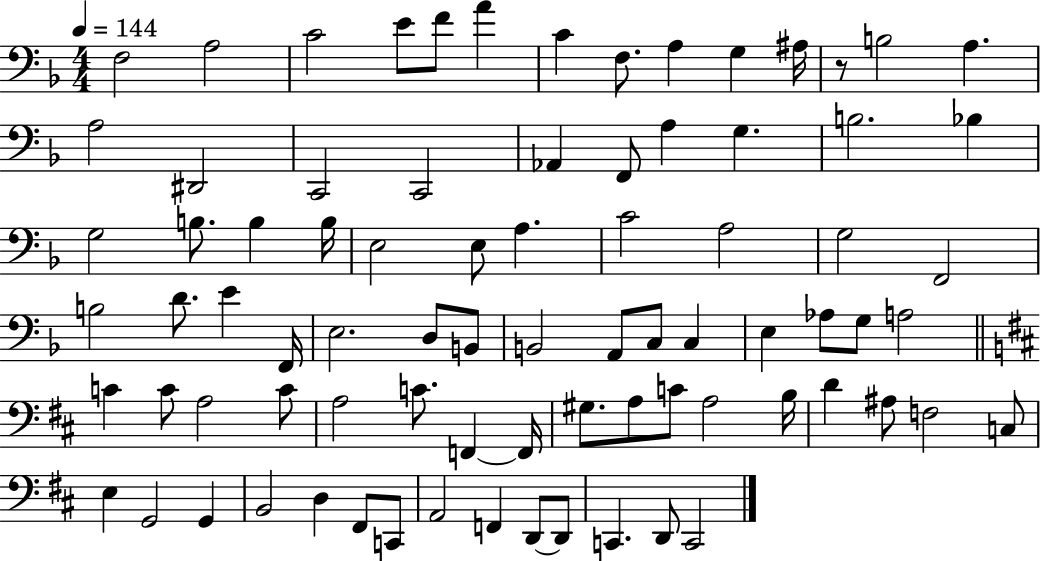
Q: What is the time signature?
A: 4/4